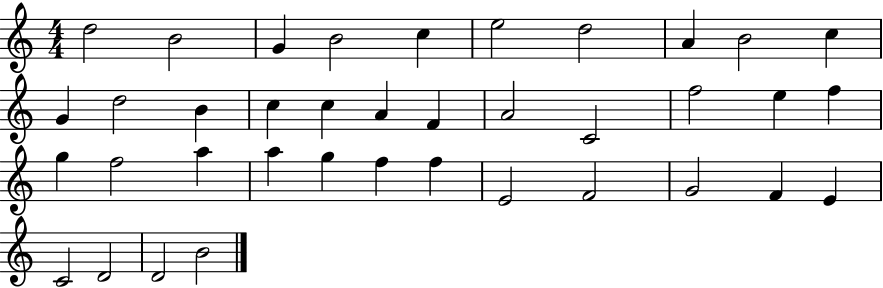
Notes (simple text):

D5/h B4/h G4/q B4/h C5/q E5/h D5/h A4/q B4/h C5/q G4/q D5/h B4/q C5/q C5/q A4/q F4/q A4/h C4/h F5/h E5/q F5/q G5/q F5/h A5/q A5/q G5/q F5/q F5/q E4/h F4/h G4/h F4/q E4/q C4/h D4/h D4/h B4/h